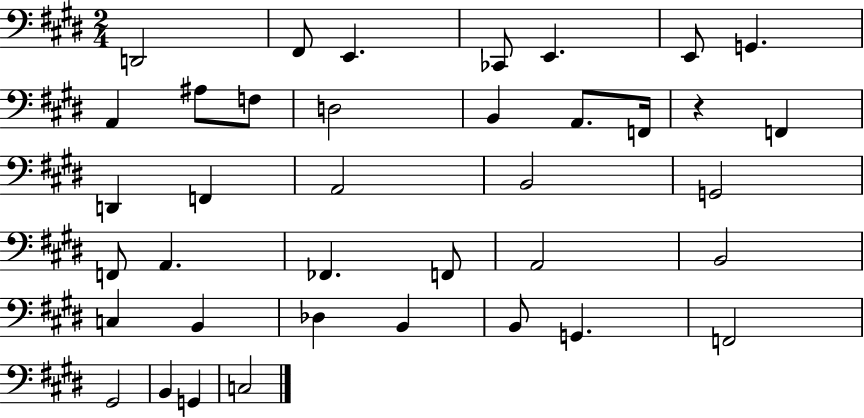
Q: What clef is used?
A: bass